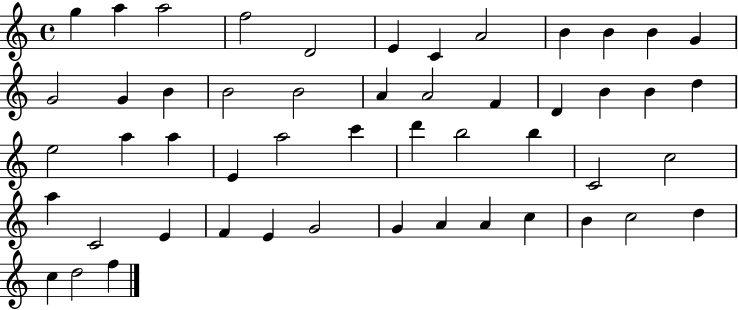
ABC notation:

X:1
T:
M:C
L:1/8
K:C
g2 a2 a4 | f4 D4 | E2 C2 A4 | B2 B2 B2 G2 |
G4 G2 B2 | B4 B4 | A2 A4 F2 | D2 B2 B2 d2 |
e4 a2 a2 | E2 a4 c'2 | d'2 b4 b2 | C4 c4 |
a2 C4 E2 | F2 E2 G4 | G2 A2 A2 c2 | B2 c4 d2 |
c2 d4 f2 |]